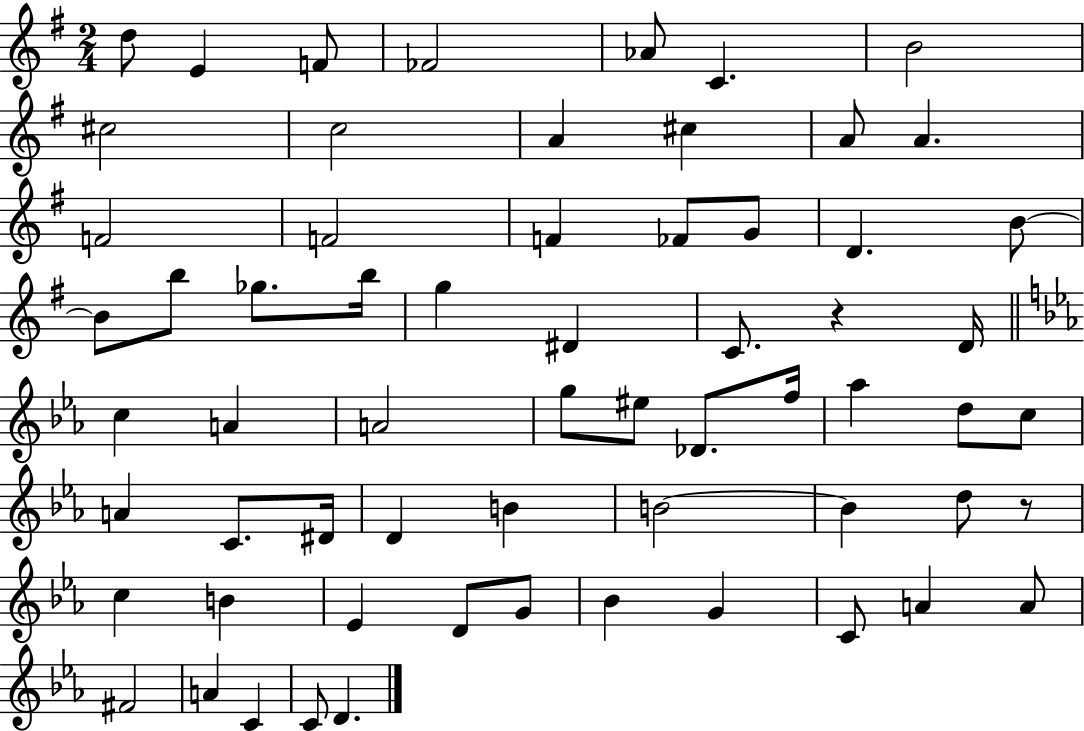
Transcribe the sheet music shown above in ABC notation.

X:1
T:
M:2/4
L:1/8
K:G
d E2 =F | _F4 | _A C3 | B4 |
^c4 | c4 | A2 ^c2 | A A3 |
=F4 | =F4 | =F2 _F G | D3 B- |
B b _g3/2 b/2 | g2 ^D2 | C3/2 z2 D/2 ||
K:Eb
c2 =A2 | =A4 | g ^e _D3/2 f/2 | a2 d c |
=A2 C3/2 ^D/2 | D2 =B2 | =B4- | =B2 d z |
c2 =B2 | E2 D G | B2 G2 | C =A2 =A |
^F4 | =A2 C2 | C D3 |]